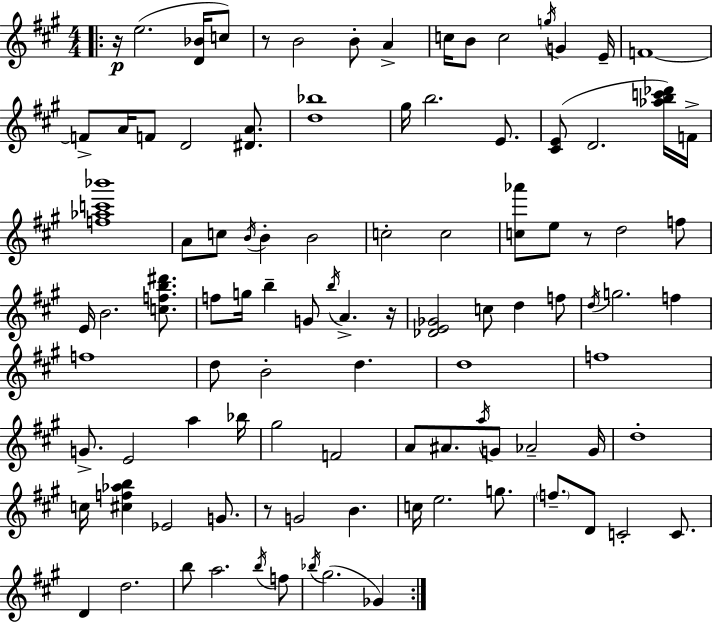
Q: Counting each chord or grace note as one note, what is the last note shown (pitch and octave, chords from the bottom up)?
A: Gb4